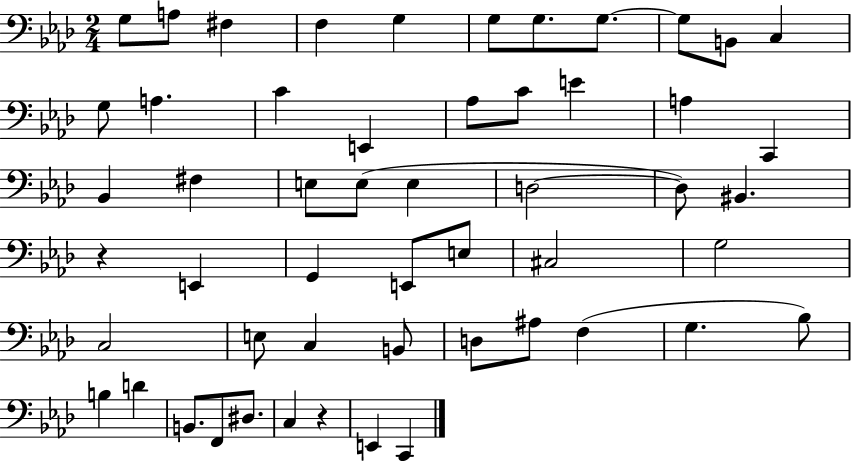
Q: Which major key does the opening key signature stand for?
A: Ab major